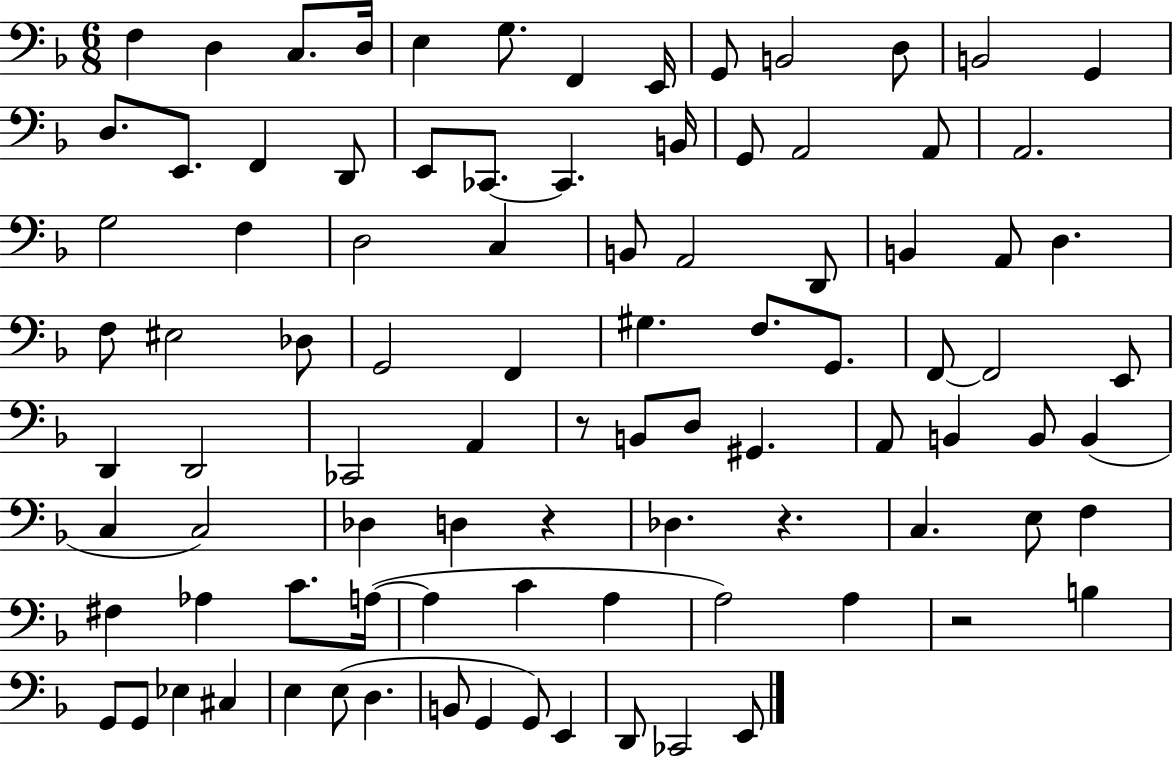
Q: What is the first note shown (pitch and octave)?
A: F3